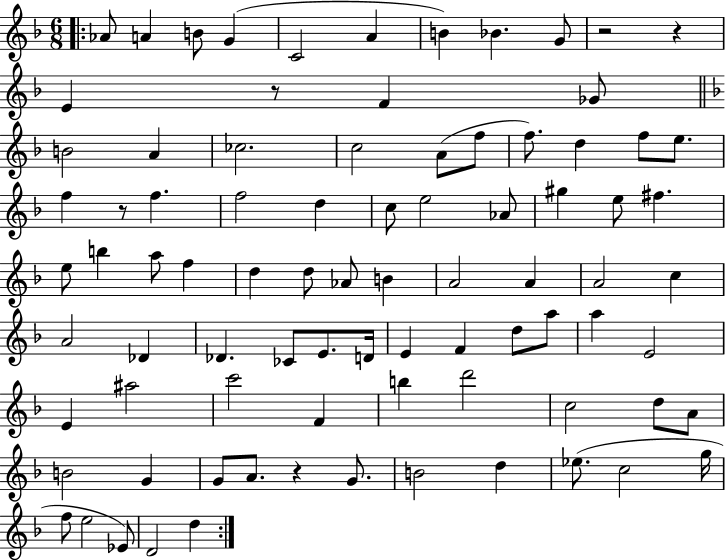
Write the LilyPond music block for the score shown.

{
  \clef treble
  \numericTimeSignature
  \time 6/8
  \key f \major
  \repeat volta 2 { \bar ".|:" aes'8 a'4 b'8 g'4( | c'2 a'4 | b'4) bes'4. g'8 | r2 r4 | \break e'4 r8 f'4 ges'8 | \bar "||" \break \key d \minor b'2 a'4 | ces''2. | c''2 a'8( f''8 | f''8.) d''4 f''8 e''8. | \break f''4 r8 f''4. | f''2 d''4 | c''8 e''2 aes'8 | gis''4 e''8 fis''4. | \break e''8 b''4 a''8 f''4 | d''4 d''8 aes'8 b'4 | a'2 a'4 | a'2 c''4 | \break a'2 des'4 | des'4. ces'8 e'8. d'16 | e'4 f'4 d''8 a''8 | a''4 e'2 | \break e'4 ais''2 | c'''2 f'4 | b''4 d'''2 | c''2 d''8 a'8 | \break b'2 g'4 | g'8 a'8. r4 g'8. | b'2 d''4 | ees''8.( c''2 g''16 | \break f''8 e''2 ees'8) | d'2 d''4 | }
}